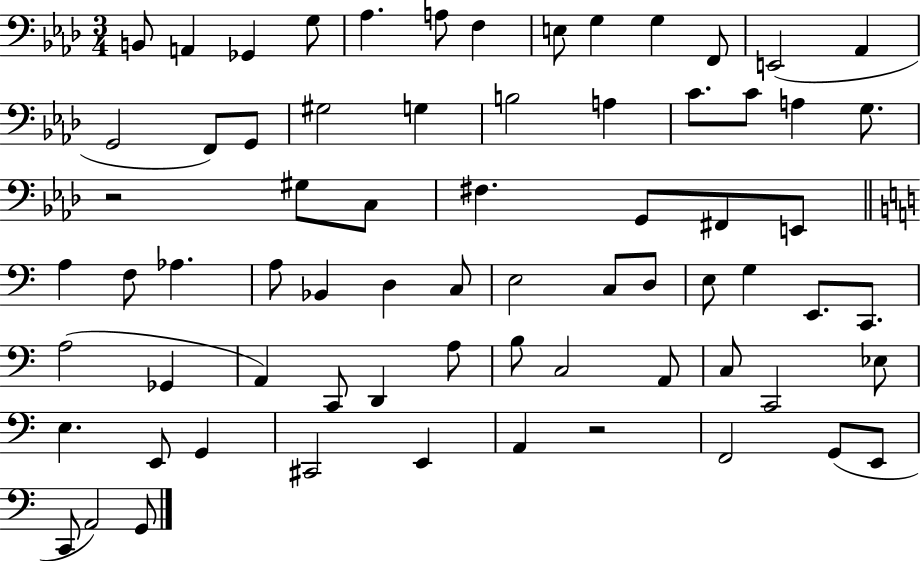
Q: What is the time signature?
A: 3/4